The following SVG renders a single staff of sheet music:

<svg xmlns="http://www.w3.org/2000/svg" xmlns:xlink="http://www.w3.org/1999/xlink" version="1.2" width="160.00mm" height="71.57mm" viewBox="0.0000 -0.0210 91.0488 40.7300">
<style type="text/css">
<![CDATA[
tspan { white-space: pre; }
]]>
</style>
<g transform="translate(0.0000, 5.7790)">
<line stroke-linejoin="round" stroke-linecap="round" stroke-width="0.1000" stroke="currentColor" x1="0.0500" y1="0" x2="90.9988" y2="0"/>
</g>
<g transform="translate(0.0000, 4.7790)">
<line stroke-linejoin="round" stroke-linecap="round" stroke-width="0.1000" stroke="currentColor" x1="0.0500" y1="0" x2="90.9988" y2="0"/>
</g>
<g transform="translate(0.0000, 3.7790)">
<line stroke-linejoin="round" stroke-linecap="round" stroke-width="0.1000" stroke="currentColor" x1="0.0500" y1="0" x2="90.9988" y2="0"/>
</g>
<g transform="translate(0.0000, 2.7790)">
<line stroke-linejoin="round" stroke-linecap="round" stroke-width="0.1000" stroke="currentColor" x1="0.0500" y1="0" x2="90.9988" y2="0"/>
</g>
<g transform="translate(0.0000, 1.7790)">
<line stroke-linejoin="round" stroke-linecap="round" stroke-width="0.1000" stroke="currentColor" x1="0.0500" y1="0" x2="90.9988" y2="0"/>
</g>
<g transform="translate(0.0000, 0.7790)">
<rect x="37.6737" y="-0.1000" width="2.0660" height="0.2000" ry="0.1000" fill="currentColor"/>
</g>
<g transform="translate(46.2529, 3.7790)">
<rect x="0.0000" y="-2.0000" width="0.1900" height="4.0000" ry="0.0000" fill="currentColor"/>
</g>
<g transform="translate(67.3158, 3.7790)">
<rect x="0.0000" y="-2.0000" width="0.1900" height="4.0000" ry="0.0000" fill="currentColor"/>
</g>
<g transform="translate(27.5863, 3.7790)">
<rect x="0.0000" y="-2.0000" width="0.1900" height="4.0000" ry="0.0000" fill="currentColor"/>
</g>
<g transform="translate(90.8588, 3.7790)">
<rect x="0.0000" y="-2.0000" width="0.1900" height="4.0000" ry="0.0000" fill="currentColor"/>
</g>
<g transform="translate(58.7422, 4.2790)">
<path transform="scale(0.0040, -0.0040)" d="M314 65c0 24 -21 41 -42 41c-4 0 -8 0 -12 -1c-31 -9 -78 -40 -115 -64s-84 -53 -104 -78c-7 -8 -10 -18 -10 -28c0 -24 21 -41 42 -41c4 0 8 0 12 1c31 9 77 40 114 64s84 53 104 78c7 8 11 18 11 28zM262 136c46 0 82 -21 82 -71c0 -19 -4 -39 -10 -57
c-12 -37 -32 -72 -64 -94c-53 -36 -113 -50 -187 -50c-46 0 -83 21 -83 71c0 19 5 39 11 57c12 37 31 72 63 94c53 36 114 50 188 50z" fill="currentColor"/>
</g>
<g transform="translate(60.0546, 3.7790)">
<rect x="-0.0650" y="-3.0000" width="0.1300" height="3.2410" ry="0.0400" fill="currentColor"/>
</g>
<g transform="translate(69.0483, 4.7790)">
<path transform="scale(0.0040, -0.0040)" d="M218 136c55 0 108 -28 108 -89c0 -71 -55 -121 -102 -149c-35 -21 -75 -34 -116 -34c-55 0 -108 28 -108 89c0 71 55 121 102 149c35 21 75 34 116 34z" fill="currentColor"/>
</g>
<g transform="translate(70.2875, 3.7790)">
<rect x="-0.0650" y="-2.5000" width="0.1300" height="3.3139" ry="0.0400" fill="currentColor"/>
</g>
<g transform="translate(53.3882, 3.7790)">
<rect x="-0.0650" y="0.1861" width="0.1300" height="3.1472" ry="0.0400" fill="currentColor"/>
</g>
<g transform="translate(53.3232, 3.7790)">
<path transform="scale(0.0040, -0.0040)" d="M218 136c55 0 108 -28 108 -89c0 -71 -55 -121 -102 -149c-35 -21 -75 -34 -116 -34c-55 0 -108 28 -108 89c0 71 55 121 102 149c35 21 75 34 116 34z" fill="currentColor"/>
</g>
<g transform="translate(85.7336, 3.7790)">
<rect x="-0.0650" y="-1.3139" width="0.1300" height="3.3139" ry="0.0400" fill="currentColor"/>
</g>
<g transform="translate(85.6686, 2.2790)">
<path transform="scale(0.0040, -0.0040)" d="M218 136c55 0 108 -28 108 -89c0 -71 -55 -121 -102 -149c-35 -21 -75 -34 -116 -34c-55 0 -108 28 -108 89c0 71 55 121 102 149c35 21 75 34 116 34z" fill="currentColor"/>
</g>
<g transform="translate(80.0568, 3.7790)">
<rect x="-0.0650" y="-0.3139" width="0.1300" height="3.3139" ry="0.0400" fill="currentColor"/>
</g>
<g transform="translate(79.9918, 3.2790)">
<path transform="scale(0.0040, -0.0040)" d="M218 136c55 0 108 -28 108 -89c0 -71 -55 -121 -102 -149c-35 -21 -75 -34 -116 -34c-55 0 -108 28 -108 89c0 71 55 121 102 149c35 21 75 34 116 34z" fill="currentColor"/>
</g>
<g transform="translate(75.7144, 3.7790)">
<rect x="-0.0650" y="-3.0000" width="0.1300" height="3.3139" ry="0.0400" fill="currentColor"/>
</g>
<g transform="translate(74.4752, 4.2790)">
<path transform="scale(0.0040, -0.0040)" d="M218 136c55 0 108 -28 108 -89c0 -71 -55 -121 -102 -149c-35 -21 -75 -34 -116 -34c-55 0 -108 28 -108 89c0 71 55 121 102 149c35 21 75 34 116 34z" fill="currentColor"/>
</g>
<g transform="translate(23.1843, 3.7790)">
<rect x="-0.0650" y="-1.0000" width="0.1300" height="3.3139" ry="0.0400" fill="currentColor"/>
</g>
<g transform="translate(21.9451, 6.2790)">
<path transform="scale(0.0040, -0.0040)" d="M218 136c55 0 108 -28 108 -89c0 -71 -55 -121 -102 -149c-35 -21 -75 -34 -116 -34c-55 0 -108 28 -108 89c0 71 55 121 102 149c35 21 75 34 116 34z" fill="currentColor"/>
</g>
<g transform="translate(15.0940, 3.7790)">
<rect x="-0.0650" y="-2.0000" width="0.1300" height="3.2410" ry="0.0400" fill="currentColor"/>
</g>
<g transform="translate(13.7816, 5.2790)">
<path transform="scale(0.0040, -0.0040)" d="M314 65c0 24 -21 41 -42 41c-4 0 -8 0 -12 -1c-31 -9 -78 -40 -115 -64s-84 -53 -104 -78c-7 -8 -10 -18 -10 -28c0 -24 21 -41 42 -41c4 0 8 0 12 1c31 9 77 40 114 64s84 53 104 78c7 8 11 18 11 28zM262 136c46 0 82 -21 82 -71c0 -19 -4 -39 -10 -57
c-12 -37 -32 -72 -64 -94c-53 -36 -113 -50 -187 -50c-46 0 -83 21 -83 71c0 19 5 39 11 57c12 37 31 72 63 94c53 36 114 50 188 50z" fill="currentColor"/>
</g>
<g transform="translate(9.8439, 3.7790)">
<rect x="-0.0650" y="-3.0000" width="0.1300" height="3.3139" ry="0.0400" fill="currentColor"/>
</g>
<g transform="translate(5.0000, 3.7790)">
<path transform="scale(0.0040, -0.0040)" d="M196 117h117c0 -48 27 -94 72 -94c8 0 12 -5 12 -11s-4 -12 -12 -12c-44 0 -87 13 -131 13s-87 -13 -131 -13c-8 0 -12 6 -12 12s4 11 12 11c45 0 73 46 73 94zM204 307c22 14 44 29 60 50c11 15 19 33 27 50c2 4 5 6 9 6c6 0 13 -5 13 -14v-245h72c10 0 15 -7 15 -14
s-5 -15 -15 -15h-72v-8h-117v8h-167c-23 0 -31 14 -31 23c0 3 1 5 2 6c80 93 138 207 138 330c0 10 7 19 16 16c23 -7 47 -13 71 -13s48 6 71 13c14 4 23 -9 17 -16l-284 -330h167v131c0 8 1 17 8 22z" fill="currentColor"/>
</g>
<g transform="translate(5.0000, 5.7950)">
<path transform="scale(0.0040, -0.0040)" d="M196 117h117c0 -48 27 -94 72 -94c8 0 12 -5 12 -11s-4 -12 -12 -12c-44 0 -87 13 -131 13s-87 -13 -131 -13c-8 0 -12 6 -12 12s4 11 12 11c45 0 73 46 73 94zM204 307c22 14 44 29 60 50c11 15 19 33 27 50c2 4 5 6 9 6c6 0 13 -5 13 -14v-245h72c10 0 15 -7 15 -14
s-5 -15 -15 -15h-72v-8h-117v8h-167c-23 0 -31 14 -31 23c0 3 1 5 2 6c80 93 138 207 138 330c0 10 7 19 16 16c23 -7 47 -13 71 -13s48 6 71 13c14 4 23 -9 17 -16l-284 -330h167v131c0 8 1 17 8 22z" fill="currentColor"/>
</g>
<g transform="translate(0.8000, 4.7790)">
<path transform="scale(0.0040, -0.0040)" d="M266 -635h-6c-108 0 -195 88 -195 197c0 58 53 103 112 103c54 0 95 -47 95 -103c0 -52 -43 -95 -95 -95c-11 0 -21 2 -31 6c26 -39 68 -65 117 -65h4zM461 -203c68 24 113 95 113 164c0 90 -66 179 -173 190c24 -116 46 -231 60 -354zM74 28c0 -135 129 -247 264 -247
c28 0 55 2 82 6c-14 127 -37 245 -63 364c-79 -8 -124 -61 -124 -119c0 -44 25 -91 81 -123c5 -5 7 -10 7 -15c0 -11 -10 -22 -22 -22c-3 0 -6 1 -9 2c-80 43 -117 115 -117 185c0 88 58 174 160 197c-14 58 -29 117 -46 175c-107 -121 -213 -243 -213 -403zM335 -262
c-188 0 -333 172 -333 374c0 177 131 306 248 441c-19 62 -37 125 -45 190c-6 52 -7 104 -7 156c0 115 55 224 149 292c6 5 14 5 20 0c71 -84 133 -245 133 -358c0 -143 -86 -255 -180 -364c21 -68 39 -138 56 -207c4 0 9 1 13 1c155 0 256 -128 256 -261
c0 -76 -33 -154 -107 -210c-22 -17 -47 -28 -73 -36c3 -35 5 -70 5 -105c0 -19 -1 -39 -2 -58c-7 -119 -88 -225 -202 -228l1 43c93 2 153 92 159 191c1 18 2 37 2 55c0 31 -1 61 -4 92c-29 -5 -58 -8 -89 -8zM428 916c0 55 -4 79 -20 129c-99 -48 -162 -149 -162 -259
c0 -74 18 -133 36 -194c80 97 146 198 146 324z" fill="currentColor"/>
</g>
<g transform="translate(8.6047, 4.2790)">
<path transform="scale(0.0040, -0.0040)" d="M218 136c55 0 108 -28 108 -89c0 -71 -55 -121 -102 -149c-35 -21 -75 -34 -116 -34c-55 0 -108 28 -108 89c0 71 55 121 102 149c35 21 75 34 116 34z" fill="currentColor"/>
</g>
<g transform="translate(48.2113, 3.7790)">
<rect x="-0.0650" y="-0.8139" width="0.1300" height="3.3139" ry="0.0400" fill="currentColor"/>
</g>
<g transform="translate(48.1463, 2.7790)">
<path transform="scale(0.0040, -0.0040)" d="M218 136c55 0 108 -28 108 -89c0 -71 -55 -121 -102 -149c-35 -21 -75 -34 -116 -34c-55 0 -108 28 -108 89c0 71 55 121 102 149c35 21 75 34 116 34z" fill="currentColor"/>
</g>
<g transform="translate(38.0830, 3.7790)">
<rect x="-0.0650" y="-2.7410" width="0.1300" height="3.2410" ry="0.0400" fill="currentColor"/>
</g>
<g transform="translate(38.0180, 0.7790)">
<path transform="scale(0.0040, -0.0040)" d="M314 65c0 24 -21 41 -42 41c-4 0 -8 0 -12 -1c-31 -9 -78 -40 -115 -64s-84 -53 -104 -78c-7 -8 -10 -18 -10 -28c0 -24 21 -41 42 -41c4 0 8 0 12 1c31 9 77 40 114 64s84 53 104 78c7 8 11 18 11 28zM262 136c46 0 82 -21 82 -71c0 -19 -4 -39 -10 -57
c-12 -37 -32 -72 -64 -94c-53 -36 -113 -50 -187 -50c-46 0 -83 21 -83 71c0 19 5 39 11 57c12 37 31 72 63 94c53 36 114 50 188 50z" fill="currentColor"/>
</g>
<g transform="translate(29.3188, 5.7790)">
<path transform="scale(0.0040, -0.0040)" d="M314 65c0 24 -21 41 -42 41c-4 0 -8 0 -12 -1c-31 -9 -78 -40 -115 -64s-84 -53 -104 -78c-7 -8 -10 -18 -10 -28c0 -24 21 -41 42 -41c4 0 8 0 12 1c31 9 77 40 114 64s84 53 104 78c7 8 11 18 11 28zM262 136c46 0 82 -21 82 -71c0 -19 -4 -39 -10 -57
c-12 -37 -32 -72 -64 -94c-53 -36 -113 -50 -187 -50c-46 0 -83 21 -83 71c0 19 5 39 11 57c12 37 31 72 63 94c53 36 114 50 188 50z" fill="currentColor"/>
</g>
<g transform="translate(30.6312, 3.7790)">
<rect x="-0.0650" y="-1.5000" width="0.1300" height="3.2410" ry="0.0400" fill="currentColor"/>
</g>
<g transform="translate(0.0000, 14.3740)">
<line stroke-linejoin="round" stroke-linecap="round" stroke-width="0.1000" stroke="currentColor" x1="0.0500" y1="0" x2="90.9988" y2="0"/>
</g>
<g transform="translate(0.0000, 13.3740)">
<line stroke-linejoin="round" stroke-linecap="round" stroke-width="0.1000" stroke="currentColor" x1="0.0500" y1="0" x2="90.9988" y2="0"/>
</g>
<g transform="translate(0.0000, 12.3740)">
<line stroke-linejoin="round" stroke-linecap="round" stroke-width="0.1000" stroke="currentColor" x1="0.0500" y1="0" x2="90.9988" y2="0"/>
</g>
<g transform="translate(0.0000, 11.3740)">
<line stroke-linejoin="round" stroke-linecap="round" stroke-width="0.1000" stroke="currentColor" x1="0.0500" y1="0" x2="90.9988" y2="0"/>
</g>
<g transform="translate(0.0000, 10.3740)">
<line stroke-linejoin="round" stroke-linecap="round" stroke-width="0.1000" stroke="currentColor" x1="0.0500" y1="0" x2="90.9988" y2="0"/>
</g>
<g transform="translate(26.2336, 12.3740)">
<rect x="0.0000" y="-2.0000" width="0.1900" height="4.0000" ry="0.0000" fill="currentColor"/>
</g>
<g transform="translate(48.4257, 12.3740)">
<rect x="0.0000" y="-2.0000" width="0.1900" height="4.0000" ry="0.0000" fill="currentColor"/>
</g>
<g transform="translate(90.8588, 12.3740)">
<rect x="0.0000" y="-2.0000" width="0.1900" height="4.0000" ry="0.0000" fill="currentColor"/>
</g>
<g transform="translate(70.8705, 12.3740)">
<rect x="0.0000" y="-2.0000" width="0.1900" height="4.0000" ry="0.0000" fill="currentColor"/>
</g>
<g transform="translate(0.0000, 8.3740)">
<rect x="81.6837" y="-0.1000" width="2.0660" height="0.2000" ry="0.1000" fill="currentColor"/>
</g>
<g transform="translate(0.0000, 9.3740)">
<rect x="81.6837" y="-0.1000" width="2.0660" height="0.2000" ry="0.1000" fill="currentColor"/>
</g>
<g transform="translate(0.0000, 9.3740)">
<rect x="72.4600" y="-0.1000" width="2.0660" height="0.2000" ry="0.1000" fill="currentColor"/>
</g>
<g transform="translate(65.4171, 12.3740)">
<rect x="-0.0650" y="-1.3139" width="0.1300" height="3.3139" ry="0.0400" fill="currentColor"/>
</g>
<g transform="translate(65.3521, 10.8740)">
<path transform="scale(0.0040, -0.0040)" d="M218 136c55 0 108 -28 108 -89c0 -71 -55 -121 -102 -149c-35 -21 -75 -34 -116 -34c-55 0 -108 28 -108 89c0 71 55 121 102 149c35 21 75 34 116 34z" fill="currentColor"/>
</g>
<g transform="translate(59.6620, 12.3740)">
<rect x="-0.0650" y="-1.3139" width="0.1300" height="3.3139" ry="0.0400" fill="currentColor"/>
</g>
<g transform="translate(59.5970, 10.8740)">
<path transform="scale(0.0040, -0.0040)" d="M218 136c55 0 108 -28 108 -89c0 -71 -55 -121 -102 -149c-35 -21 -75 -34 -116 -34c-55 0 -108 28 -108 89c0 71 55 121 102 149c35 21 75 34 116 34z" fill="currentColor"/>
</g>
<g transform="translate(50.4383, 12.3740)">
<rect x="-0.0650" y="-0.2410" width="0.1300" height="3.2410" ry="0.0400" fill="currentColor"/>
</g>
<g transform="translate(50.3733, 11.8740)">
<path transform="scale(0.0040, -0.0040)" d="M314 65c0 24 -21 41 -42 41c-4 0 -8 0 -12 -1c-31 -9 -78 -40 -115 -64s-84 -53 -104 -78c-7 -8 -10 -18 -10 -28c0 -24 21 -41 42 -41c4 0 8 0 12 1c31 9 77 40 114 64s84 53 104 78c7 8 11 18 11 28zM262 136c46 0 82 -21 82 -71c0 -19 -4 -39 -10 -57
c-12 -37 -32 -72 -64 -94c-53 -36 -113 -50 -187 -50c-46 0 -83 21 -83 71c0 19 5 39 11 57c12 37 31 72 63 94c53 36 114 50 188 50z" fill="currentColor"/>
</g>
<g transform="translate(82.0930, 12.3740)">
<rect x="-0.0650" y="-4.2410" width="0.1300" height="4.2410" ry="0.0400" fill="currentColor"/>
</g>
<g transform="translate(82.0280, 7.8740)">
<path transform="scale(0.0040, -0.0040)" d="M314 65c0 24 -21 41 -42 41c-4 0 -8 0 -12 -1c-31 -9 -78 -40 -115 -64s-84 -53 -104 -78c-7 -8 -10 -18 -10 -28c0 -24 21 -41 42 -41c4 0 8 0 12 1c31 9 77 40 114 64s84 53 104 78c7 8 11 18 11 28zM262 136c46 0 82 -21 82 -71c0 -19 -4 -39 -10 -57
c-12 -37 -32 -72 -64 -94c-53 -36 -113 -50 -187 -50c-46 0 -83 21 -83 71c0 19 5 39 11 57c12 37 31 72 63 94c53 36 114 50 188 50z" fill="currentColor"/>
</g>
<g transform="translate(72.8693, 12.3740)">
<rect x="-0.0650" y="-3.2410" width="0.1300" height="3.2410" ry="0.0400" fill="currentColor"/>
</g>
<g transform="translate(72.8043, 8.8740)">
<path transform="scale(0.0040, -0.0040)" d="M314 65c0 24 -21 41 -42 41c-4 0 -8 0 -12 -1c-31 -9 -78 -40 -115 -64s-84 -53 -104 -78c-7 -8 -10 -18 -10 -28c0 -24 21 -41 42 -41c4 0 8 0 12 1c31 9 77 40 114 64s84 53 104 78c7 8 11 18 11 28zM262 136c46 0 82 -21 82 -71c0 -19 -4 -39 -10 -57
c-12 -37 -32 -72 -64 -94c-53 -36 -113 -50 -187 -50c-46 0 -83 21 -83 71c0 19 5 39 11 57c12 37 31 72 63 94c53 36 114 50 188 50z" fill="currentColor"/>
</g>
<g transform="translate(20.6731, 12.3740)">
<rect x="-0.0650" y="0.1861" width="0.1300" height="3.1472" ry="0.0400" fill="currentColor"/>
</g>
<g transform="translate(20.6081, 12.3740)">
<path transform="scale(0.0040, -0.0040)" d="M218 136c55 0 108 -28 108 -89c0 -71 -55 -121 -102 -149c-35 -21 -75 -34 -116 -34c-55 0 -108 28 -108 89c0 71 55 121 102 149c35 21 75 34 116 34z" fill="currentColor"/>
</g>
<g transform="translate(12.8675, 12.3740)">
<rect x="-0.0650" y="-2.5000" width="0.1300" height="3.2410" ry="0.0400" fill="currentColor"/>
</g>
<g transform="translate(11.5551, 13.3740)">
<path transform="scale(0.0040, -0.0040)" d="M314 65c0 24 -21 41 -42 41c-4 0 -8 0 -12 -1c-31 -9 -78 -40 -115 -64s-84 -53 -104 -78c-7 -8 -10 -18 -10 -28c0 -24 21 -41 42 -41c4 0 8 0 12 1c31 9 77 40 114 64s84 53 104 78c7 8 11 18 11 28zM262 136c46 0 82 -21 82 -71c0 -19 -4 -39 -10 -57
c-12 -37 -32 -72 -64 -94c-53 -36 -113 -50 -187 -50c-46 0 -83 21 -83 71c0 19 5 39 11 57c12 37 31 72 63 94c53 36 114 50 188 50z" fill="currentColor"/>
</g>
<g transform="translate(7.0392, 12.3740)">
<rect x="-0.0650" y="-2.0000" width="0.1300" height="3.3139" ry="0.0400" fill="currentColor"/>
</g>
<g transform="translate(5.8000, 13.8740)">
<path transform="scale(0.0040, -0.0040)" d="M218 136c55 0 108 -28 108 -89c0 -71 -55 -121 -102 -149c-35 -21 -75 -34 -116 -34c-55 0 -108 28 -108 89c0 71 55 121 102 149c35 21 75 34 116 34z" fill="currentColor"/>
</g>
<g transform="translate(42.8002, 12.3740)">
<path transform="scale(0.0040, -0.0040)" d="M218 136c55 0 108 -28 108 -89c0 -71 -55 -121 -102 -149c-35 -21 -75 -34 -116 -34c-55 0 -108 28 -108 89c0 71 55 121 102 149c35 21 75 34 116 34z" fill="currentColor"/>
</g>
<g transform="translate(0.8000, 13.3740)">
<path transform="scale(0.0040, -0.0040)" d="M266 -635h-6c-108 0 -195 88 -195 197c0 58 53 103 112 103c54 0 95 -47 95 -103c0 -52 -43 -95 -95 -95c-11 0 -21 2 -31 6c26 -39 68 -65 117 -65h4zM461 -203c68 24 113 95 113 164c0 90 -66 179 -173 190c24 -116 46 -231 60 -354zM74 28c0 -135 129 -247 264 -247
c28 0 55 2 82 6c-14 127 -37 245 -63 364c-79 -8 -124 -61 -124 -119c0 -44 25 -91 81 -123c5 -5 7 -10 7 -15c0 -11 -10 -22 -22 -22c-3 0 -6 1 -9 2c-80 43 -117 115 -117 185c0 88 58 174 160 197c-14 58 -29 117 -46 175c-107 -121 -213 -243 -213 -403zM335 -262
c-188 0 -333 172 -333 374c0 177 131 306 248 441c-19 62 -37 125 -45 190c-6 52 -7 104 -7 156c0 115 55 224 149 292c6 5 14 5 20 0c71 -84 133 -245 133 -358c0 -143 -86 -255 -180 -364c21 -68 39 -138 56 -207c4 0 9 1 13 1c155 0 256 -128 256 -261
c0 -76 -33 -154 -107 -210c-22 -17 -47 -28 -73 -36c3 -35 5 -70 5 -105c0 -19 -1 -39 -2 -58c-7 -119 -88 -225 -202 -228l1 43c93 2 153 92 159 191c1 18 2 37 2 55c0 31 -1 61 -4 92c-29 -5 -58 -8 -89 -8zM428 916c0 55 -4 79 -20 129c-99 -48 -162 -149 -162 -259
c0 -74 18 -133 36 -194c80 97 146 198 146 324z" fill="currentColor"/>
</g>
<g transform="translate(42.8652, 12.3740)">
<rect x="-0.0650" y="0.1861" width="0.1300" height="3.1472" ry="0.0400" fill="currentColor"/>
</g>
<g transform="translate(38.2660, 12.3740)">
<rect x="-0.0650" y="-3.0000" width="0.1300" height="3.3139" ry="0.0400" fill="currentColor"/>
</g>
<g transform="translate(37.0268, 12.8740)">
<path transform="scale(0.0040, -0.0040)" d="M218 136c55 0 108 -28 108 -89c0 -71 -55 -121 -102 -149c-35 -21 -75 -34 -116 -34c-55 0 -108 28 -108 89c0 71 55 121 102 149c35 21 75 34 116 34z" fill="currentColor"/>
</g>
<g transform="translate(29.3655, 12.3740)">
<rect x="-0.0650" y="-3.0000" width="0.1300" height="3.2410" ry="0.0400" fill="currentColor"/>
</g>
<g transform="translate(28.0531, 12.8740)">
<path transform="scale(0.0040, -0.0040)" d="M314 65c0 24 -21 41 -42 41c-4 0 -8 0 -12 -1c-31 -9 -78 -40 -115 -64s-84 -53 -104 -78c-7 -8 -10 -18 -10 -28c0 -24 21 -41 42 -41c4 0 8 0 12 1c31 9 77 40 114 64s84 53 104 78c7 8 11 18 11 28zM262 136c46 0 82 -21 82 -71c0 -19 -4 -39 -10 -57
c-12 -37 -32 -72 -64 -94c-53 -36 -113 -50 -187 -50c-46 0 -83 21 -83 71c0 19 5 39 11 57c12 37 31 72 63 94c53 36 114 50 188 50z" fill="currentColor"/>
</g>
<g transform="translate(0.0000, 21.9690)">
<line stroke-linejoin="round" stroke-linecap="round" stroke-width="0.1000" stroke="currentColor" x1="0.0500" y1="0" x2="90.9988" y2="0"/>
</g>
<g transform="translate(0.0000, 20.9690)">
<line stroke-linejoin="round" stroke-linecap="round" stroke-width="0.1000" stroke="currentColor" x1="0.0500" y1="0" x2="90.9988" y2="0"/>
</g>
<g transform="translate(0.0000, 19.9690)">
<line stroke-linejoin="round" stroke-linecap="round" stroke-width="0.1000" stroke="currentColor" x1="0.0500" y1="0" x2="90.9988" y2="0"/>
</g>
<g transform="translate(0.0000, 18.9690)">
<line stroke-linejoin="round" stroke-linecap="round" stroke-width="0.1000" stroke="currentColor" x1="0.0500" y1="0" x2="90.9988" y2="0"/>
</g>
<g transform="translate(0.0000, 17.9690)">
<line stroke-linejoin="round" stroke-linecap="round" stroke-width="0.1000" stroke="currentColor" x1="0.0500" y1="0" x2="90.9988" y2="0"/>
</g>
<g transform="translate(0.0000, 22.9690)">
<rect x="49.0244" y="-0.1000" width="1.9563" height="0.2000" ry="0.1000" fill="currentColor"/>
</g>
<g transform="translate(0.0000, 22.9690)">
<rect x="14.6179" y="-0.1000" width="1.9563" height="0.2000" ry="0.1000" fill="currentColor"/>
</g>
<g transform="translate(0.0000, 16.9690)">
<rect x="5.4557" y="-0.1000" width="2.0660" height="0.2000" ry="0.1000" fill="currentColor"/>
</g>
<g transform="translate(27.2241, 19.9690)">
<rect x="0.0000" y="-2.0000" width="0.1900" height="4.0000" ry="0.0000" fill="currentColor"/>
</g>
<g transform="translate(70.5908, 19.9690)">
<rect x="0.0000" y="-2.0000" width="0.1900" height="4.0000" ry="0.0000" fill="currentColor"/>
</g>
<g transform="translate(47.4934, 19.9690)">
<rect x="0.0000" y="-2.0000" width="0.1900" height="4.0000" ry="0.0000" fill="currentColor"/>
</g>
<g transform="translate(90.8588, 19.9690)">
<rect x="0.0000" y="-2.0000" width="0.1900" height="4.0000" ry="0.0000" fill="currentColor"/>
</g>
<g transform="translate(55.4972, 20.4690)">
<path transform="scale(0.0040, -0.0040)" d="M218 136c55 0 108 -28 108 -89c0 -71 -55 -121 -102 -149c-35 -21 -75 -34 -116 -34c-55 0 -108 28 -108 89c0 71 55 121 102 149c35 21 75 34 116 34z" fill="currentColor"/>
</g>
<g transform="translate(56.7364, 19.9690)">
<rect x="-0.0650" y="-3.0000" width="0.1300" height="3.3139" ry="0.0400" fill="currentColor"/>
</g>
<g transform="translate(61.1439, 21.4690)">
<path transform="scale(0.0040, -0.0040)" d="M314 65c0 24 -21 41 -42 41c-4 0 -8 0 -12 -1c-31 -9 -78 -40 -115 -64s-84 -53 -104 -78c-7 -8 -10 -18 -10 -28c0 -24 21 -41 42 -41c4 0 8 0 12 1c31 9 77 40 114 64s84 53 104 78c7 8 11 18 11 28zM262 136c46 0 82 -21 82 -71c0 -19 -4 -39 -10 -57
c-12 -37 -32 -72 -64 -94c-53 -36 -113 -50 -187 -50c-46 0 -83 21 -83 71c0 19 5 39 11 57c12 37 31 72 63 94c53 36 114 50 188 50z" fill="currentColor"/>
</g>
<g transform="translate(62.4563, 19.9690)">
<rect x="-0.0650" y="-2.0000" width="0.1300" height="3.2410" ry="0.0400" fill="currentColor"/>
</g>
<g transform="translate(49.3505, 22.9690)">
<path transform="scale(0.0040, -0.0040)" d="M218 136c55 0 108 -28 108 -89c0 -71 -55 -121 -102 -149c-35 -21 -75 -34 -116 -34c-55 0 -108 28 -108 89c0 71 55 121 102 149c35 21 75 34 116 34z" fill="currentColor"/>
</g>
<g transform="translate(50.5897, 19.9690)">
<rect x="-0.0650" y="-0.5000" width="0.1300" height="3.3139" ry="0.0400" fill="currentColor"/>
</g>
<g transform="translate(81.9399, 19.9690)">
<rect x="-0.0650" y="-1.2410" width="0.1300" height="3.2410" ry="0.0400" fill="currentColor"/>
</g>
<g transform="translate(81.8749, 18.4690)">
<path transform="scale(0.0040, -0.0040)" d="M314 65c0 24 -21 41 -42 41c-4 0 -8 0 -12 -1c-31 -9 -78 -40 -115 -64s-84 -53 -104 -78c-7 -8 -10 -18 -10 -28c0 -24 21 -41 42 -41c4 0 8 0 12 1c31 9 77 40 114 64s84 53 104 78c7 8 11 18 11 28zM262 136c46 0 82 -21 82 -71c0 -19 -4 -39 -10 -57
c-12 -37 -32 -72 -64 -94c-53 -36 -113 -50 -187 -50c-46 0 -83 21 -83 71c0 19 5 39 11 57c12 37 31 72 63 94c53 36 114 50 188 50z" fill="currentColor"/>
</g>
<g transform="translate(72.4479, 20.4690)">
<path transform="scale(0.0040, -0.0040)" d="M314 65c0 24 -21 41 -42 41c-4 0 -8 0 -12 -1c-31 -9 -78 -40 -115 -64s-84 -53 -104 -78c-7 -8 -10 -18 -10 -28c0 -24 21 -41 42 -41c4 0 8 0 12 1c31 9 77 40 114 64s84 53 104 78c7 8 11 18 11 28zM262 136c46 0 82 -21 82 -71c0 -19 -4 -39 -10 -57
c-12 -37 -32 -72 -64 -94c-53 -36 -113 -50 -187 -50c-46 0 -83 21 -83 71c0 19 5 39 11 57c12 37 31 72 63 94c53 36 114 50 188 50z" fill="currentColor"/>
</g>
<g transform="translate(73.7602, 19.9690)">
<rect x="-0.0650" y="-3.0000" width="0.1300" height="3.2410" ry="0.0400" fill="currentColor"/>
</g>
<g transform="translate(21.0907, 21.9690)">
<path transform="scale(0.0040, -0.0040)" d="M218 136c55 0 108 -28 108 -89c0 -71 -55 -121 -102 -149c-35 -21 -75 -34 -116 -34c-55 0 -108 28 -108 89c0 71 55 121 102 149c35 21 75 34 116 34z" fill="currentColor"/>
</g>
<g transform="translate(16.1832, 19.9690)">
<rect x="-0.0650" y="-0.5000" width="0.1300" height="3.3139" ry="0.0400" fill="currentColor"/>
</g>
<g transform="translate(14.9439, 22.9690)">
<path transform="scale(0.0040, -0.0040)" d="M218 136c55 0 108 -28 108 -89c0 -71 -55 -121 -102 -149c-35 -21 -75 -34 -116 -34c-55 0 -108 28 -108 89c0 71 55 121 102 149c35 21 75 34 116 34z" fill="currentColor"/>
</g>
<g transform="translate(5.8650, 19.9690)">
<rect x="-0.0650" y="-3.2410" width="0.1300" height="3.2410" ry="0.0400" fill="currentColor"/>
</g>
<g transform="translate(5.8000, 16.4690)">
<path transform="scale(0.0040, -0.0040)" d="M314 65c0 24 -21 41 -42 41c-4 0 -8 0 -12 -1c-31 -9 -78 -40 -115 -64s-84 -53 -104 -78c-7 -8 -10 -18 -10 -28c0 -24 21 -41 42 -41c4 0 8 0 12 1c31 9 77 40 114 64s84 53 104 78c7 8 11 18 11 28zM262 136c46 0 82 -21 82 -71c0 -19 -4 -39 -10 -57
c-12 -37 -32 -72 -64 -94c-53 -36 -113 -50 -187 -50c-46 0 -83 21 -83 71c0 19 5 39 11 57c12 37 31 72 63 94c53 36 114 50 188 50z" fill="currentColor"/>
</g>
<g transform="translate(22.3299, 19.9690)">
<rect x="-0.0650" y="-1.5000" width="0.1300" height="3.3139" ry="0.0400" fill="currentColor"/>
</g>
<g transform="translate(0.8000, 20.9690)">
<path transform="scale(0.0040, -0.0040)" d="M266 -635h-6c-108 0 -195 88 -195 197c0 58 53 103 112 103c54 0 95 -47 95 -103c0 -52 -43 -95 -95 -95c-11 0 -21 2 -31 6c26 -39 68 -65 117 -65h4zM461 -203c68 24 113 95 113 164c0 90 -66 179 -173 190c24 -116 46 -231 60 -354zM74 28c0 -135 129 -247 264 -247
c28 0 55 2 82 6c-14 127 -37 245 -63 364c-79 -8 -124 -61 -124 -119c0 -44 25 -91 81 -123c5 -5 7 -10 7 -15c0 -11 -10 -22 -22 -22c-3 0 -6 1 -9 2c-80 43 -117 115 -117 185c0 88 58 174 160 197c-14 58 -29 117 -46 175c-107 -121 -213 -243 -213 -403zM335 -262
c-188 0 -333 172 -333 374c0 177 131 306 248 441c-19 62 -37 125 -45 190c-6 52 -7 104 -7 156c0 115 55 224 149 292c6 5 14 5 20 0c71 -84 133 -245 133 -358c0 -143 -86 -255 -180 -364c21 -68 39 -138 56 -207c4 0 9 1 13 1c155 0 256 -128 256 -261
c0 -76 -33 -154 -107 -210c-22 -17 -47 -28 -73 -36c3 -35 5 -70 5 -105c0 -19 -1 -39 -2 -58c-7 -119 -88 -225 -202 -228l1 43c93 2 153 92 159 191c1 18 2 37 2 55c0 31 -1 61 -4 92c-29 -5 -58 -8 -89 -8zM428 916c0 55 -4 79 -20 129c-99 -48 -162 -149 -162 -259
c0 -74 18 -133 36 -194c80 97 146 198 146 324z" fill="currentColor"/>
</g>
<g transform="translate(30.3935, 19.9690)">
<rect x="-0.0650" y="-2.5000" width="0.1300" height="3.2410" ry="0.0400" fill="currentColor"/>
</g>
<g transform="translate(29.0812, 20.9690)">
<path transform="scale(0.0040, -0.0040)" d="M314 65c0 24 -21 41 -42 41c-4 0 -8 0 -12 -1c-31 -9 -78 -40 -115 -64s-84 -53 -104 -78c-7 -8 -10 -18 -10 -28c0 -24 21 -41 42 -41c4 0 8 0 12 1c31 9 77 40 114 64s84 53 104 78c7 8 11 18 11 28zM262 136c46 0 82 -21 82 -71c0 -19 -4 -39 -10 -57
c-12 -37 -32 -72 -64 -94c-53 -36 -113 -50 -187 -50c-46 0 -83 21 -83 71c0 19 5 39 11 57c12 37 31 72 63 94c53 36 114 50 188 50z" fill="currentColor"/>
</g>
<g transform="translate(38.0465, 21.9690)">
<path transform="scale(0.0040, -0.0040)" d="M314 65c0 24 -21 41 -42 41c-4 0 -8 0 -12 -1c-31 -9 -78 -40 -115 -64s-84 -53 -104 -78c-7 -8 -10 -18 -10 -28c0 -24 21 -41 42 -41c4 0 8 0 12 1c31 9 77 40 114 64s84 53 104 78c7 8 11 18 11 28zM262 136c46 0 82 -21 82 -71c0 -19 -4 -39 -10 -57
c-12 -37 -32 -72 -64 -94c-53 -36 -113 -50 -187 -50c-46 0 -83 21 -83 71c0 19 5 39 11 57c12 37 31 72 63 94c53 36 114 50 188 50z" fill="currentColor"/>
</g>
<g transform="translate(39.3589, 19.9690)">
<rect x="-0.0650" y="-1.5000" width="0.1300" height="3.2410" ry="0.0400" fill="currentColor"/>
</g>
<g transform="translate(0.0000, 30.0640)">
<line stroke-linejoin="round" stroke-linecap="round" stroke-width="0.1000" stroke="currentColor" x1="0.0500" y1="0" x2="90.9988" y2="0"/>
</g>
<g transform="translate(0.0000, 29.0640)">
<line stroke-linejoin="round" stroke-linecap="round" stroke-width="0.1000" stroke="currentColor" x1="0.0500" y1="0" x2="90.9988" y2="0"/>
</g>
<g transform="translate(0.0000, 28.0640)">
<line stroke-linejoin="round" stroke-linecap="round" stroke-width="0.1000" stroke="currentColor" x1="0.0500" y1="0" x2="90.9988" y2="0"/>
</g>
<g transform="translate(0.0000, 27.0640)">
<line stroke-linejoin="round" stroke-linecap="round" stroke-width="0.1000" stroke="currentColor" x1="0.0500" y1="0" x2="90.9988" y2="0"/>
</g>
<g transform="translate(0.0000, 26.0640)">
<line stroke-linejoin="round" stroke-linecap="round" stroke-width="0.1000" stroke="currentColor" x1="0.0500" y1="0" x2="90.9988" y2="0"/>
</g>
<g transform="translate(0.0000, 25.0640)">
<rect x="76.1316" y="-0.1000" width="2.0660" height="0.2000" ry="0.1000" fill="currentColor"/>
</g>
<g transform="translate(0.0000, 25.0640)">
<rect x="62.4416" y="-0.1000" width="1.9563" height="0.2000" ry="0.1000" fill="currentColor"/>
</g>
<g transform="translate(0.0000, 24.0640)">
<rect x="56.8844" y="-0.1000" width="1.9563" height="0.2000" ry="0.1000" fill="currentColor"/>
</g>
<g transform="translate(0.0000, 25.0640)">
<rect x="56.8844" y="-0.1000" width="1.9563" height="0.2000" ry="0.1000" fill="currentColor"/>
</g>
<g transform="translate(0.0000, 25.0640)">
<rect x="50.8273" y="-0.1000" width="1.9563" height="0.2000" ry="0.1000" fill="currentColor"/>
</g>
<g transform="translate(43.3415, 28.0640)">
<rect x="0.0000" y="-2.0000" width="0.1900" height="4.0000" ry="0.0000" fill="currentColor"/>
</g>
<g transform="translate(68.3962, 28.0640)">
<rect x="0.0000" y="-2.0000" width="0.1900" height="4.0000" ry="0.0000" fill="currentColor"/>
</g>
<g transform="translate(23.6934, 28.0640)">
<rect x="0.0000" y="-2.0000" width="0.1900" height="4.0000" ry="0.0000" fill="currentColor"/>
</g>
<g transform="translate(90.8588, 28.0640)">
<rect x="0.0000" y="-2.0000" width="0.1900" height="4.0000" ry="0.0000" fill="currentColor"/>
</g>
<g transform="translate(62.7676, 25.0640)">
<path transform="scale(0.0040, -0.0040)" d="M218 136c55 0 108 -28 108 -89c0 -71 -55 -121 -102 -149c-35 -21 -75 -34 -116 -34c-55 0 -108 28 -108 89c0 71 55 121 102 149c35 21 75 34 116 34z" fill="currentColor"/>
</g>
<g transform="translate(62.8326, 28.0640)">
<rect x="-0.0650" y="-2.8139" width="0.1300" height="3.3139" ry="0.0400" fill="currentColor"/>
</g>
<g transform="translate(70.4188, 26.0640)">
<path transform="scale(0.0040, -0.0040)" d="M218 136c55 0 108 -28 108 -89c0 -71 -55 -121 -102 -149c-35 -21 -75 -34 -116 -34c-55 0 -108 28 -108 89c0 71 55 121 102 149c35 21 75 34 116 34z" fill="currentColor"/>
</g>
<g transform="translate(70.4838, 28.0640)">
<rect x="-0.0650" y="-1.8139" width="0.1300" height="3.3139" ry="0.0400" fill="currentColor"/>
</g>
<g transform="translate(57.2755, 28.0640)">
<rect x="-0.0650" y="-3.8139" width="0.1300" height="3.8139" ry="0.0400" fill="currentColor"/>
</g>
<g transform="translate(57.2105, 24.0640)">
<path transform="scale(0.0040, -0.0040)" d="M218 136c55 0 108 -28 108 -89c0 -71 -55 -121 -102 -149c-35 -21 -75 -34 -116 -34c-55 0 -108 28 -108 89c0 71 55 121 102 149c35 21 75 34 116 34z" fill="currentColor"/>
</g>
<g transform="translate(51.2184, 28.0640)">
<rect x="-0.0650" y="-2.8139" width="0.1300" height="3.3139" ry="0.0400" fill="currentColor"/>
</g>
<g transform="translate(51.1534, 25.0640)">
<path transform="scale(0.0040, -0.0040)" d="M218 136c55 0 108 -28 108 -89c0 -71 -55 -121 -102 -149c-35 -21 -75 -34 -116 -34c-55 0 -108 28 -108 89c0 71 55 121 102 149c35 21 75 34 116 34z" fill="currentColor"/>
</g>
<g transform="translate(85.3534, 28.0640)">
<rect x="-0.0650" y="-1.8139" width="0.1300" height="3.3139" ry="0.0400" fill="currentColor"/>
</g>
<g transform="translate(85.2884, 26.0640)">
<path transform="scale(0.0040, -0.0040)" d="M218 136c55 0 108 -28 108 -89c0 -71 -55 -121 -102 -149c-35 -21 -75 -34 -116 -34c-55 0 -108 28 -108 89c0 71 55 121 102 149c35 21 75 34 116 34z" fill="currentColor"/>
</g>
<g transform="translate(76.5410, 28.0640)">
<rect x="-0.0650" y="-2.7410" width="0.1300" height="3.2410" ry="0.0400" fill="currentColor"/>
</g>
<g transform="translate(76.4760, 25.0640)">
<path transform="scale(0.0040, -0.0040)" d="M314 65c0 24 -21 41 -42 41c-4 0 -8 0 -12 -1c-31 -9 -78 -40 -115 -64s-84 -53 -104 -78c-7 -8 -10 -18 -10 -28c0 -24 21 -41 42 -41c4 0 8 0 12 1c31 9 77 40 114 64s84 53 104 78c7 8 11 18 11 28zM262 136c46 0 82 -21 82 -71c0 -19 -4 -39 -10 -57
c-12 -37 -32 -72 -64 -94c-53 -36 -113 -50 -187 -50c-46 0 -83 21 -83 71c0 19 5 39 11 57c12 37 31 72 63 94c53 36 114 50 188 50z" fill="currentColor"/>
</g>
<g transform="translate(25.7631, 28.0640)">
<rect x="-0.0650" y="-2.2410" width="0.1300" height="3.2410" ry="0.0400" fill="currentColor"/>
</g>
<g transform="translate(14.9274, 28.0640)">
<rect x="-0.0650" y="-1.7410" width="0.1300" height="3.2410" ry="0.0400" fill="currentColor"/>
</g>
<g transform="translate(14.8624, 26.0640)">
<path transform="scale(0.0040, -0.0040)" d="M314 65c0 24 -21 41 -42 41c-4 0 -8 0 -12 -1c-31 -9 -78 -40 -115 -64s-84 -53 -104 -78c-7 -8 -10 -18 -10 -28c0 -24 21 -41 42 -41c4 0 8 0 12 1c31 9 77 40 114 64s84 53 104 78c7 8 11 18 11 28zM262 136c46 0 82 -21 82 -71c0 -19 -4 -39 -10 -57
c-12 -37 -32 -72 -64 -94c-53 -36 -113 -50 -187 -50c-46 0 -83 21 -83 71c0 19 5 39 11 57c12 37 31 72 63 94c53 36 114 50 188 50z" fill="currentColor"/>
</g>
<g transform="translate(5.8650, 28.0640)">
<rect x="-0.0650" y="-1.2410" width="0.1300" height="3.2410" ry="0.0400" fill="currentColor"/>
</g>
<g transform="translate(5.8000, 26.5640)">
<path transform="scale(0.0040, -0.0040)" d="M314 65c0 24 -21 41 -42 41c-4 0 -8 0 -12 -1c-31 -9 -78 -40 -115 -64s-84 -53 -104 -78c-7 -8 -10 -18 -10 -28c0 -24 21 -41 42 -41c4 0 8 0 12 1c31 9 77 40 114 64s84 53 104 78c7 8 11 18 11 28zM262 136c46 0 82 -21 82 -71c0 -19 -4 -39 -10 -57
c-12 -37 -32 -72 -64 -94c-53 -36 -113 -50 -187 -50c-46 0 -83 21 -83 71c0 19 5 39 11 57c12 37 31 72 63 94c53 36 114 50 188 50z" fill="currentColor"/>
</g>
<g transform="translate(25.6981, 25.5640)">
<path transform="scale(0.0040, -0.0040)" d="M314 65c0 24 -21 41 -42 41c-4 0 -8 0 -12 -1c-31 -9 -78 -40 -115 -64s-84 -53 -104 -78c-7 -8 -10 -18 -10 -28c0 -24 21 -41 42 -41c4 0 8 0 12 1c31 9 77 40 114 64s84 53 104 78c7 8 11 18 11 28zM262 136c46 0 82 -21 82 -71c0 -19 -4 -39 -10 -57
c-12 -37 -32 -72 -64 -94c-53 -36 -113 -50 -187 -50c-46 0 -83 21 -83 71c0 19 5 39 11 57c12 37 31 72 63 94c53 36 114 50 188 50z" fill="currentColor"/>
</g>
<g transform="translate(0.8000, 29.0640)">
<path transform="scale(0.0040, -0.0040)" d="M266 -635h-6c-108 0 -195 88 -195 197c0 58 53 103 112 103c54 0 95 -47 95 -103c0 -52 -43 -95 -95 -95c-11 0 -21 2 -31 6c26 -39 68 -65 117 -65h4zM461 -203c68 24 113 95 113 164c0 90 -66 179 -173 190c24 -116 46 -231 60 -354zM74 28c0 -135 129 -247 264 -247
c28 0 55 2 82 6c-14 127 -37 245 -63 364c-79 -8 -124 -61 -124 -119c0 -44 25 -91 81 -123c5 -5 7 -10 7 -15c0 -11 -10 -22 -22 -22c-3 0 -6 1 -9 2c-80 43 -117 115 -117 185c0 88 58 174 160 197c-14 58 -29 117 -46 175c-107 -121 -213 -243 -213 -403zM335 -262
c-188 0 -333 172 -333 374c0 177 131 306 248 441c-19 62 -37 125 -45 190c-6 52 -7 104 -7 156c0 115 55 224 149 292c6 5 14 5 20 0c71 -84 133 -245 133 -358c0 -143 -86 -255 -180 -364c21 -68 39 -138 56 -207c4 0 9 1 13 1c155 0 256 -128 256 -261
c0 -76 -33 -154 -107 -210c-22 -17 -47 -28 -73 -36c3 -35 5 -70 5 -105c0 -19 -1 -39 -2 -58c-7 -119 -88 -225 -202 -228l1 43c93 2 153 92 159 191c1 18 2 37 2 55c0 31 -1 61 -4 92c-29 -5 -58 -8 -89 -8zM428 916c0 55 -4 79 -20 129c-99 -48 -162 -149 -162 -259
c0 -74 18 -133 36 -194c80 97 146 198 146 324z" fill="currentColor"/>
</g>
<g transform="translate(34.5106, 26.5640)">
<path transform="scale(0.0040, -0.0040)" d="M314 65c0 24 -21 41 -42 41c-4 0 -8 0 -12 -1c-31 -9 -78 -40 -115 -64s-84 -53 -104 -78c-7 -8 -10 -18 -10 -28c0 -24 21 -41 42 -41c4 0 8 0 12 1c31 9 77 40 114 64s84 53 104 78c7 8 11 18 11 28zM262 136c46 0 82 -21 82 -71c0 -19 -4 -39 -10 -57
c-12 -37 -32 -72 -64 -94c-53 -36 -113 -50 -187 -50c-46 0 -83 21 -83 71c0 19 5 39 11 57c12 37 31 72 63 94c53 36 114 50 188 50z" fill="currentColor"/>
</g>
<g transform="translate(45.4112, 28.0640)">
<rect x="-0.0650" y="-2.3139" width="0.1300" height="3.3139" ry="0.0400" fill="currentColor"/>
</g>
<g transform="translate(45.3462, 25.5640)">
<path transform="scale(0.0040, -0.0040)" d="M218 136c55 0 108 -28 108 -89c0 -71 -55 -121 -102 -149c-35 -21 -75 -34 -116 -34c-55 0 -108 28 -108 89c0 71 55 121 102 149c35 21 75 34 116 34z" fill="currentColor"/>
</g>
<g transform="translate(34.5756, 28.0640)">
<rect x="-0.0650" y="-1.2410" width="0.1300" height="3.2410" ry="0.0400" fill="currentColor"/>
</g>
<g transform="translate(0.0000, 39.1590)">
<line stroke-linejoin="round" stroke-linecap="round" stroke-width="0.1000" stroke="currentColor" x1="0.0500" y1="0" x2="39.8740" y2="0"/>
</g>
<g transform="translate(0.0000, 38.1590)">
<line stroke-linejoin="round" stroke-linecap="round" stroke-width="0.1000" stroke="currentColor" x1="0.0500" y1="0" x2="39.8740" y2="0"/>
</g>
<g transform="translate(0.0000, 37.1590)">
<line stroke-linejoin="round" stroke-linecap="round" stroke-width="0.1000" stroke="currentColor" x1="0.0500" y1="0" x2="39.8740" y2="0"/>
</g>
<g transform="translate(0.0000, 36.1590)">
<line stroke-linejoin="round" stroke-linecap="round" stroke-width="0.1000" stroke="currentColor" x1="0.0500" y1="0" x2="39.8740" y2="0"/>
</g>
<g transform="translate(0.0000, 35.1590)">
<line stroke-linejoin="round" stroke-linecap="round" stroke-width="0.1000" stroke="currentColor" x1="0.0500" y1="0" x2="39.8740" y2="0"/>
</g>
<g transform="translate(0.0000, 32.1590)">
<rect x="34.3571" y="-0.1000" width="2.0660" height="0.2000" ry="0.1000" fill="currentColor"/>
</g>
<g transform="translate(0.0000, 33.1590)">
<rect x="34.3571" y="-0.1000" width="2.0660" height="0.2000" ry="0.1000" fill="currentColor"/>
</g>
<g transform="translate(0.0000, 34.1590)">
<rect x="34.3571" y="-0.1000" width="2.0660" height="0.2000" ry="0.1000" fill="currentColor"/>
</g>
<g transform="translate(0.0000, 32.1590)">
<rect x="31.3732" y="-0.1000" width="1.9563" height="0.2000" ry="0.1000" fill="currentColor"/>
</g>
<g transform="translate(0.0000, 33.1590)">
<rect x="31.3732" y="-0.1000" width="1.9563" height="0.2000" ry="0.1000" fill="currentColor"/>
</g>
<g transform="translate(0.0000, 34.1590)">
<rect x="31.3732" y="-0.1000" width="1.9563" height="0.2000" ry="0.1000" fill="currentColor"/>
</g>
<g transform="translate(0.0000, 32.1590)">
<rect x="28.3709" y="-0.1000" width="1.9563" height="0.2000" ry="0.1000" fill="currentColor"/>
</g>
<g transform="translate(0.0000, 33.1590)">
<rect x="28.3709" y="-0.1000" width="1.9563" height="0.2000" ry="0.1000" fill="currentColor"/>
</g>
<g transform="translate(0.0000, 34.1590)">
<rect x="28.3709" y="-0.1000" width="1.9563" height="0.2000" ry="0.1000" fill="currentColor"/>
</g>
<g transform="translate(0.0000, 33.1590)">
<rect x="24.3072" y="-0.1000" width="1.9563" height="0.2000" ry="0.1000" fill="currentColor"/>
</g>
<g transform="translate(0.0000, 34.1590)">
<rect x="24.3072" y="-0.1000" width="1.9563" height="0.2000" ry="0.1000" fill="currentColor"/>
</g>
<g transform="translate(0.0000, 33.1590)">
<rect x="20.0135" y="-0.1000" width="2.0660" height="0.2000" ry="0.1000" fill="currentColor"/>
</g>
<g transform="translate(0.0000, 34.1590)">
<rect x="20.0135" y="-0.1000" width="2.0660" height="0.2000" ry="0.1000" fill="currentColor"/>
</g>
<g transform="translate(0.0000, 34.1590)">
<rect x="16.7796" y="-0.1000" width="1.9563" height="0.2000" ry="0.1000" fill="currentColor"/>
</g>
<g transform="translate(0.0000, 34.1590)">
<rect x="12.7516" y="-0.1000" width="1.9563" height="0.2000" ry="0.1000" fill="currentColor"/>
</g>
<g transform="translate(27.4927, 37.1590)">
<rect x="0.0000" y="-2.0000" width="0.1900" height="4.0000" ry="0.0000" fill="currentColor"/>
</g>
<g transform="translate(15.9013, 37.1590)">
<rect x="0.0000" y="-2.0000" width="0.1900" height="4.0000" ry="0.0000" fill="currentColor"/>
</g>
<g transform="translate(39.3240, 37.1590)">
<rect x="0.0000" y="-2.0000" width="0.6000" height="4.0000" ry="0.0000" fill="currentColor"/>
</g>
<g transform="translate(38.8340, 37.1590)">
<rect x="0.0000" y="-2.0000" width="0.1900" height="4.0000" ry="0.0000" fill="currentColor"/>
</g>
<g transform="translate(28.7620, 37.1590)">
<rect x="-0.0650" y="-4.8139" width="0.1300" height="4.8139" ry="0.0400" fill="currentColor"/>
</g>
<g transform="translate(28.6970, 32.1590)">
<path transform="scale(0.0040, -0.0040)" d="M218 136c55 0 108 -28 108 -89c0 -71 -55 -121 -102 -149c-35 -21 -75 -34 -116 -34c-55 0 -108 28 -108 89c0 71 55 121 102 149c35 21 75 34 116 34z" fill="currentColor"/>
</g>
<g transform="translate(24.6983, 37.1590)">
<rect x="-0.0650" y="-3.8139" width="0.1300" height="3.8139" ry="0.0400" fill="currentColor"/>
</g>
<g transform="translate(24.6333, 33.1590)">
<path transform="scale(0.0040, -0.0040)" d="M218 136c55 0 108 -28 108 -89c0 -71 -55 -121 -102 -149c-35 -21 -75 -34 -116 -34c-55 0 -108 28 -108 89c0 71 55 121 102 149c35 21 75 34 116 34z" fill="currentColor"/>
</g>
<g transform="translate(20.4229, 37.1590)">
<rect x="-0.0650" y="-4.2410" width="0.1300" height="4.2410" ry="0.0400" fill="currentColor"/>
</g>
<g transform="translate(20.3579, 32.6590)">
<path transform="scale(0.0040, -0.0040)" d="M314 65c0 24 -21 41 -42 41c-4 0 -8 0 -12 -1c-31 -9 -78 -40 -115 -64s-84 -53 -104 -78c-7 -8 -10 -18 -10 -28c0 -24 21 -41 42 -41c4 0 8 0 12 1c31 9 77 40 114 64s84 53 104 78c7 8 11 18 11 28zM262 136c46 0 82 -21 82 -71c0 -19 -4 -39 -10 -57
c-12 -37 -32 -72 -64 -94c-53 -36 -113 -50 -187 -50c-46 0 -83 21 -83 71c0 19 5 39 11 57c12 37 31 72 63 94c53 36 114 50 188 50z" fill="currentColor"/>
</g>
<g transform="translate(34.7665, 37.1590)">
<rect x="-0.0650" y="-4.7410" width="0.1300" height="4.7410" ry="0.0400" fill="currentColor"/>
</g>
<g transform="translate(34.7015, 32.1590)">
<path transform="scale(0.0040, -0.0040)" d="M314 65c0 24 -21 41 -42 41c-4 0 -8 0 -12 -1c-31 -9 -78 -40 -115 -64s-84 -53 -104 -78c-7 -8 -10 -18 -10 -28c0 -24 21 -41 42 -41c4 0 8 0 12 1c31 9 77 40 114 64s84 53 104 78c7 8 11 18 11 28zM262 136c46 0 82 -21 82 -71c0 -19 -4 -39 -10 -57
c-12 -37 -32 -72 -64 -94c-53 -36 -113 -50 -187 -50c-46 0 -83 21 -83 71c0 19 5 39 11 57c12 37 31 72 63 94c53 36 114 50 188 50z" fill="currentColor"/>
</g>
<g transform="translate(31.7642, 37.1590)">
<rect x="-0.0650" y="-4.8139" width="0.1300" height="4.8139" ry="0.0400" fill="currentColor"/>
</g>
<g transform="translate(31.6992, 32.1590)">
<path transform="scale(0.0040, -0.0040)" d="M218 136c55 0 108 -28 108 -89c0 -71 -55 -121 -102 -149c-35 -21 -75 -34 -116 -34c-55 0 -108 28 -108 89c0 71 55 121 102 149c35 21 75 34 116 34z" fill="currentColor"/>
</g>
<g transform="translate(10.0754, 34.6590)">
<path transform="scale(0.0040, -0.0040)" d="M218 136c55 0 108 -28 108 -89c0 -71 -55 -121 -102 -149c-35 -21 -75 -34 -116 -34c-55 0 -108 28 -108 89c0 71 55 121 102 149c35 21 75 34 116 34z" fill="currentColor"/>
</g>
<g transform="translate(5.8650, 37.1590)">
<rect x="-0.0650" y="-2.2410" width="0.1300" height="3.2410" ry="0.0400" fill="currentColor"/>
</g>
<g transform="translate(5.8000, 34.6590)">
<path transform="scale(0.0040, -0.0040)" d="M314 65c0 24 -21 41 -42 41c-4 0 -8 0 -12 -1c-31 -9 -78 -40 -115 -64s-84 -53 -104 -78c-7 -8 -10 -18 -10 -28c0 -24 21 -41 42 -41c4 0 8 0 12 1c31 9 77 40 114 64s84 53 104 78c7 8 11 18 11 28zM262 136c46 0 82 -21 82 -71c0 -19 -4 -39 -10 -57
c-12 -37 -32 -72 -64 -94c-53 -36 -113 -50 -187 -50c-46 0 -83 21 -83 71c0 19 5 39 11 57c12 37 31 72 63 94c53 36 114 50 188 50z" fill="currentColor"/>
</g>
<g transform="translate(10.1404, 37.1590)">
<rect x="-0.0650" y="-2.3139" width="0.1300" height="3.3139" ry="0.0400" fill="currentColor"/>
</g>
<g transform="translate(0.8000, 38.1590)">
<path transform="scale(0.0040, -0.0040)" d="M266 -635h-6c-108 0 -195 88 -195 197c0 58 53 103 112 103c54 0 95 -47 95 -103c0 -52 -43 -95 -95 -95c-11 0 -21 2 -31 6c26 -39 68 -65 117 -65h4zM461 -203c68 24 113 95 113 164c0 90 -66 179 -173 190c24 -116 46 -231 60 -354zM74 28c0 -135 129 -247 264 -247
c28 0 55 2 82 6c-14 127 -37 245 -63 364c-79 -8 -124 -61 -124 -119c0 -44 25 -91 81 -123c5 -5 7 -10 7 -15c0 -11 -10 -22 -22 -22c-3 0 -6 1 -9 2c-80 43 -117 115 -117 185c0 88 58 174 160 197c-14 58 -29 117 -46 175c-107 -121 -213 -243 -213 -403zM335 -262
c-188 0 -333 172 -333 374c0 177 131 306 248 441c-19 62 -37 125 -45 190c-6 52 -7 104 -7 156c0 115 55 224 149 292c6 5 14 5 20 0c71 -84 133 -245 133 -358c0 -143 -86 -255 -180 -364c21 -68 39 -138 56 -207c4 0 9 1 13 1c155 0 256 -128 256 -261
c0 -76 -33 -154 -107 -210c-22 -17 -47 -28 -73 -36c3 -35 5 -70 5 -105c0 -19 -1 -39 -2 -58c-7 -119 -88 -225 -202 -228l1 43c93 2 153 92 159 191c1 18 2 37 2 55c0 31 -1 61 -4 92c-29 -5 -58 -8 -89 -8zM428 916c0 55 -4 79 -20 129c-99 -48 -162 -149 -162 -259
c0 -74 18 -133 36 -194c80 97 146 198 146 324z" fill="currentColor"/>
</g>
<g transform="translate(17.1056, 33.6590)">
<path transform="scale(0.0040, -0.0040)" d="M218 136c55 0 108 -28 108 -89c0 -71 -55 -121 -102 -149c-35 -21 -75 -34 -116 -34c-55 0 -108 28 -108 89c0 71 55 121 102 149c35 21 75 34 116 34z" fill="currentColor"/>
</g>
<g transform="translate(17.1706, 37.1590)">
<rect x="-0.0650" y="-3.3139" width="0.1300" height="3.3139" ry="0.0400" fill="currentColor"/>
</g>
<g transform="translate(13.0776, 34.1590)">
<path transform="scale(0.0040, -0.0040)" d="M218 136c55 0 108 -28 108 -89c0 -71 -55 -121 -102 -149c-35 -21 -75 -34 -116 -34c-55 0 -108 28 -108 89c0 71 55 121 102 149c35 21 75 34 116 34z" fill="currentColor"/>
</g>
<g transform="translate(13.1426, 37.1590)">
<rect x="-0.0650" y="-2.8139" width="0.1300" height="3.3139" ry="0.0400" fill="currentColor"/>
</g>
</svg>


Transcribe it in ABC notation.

X:1
T:
M:4/4
L:1/8
K:C
A2 F4 D2 | E4 a4 | d2 B2 A4 | G2 A2 c2 e2 |
F2 G4 B2 | A4 A2 B2 | c4 e2 e2 | b4 d'4 |
b4 C2 E2 | G4 E4 | C2 A2 F4 | A4 e4 |
e4 f4 | g4 e4 | g2 a2 c'2 a2 | f2 a4 f2 |
g4 g2 a2 | b2 d'4 c'2 | e'2 e'2 e'4 |]